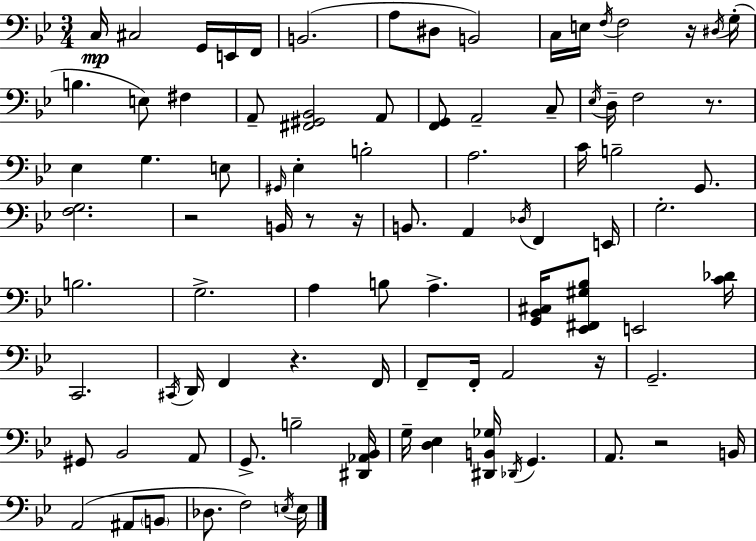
C3/s C#3/h G2/s E2/s F2/s B2/h. A3/e D#3/e B2/h C3/s E3/s {F3/s} F3/h R/s {D#3/s} G3/s B3/q. E3/e F#3/q A2/e [F#2,G#2,Bb2]/h A2/e [F2,G2]/e A2/h C3/e {Eb3/s} D3/s F3/h R/e. Eb3/q G3/q. E3/e {G#2/s} Eb3/q B3/h A3/h. C4/s B3/h G2/e. [F3,G3]/h. R/h B2/s R/e R/s B2/e. A2/q {Db3/s} F2/q E2/s G3/h. B3/h. G3/h. A3/q B3/e A3/q. [G2,Bb2,C#3]/s [Eb2,F#2,G#3,Bb3]/e E2/h [C4,Db4]/s C2/h. {C#2/s} D2/s F2/q R/q. F2/s F2/e F2/s A2/h R/s G2/h. G#2/e Bb2/h A2/e G2/e. B3/h [D#2,Ab2,Bb2]/s G3/s [D3,Eb3]/q [D#2,B2,Gb3]/s {Db2/s} G2/q. A2/e. R/h B2/s A2/h A#2/e B2/e Db3/e. F3/h {E3/s} E3/s